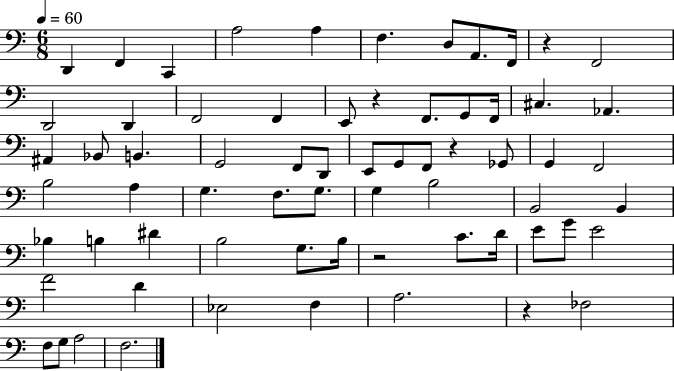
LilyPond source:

{
  \clef bass
  \numericTimeSignature
  \time 6/8
  \key c \major
  \tempo 4 = 60
  d,4 f,4 c,4 | a2 a4 | f4. d8 a,8. f,16 | r4 f,2 | \break d,2 d,4 | f,2 f,4 | e,8 r4 f,8. g,8 f,16 | cis4. aes,4. | \break ais,4 bes,8 b,4. | g,2 f,8 d,8 | e,8 g,8 f,8 r4 ges,8 | g,4 f,2 | \break b2 a4 | g4. f8. g8. | g4 b2 | b,2 b,4 | \break bes4 b4 dis'4 | b2 g8. b16 | r2 c'8. d'16 | e'8 g'8 e'2 | \break f'2 d'4 | ees2 f4 | a2. | r4 fes2 | \break f8 g8 a2 | f2. | \bar "|."
}